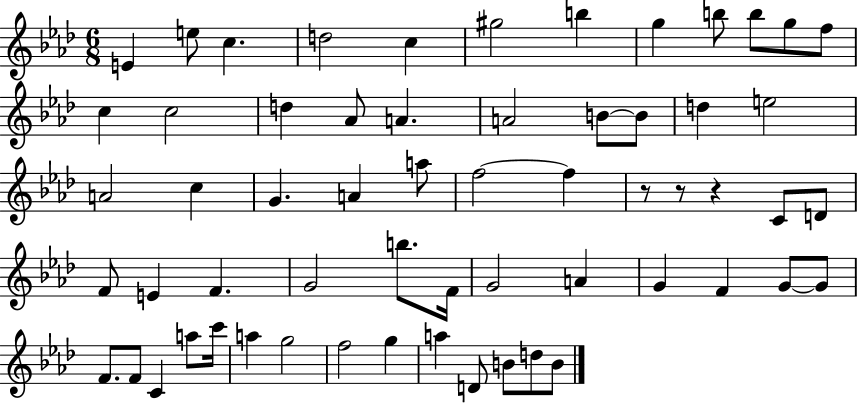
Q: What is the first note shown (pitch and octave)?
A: E4